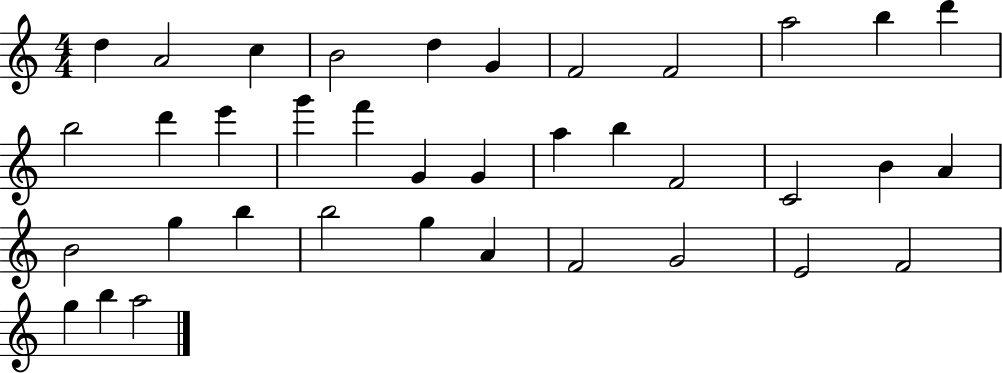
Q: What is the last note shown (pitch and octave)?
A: A5